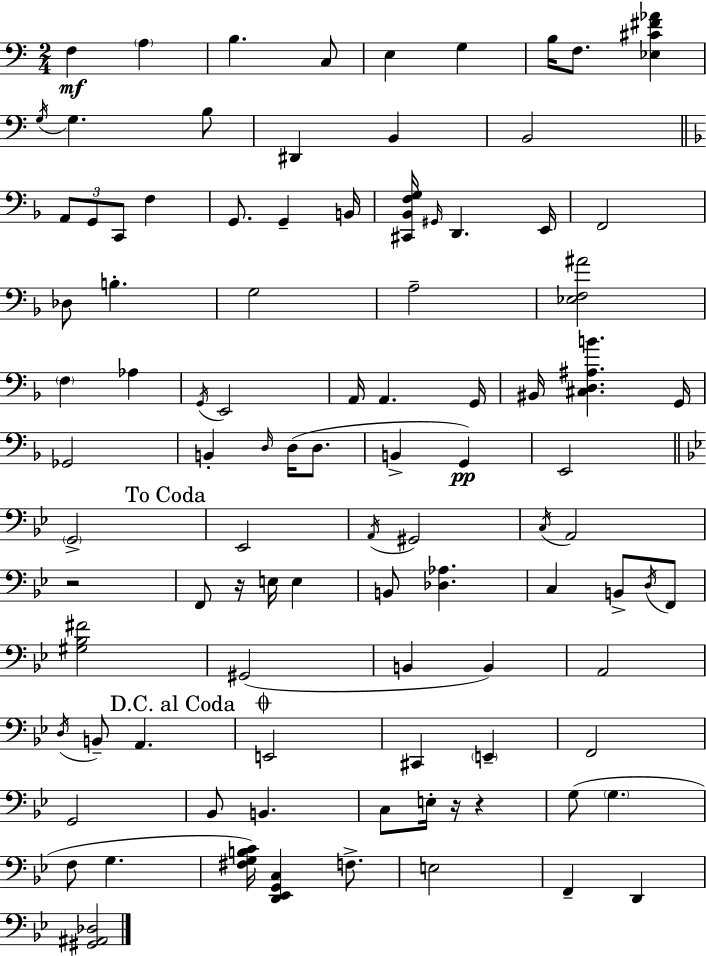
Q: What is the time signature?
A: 2/4